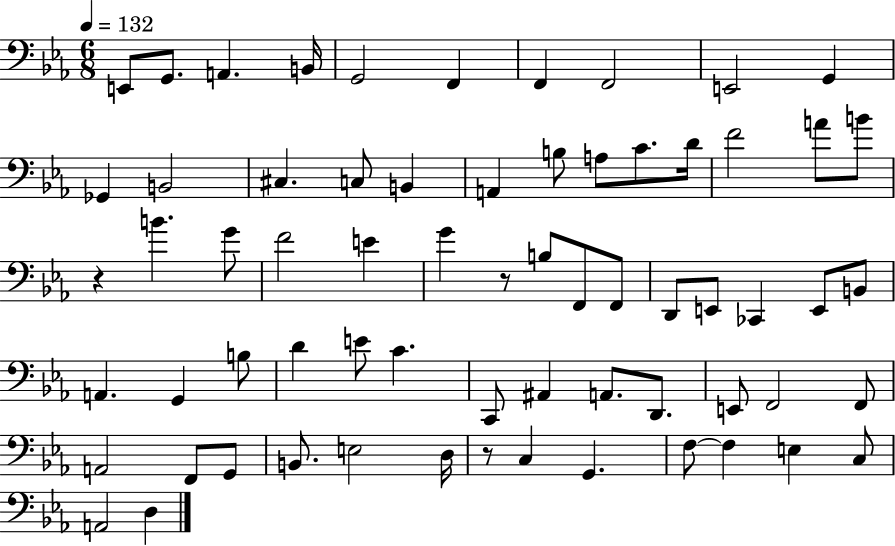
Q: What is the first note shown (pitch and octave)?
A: E2